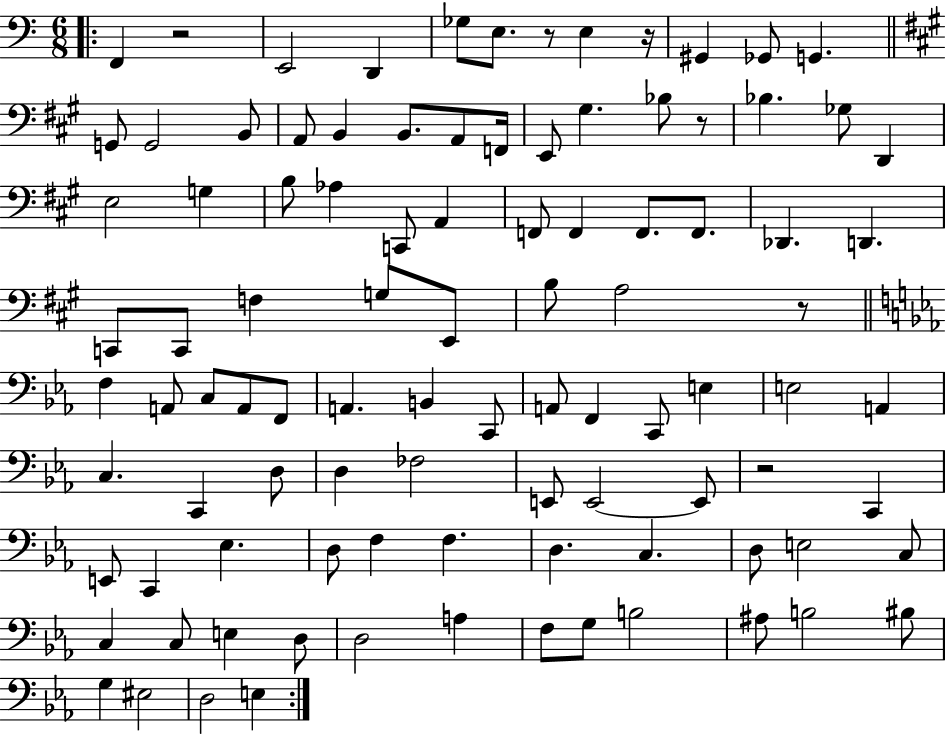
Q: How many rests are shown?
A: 6